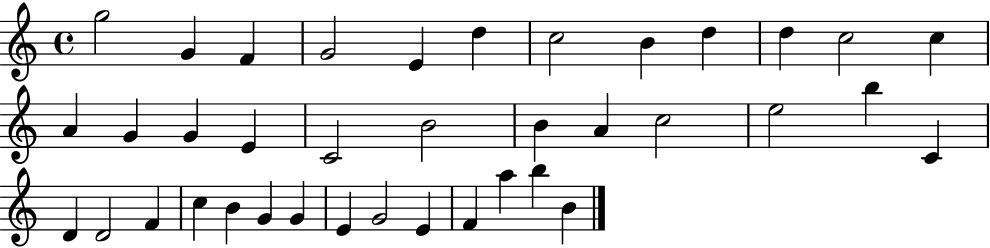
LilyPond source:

{
  \clef treble
  \time 4/4
  \defaultTimeSignature
  \key c \major
  g''2 g'4 f'4 | g'2 e'4 d''4 | c''2 b'4 d''4 | d''4 c''2 c''4 | \break a'4 g'4 g'4 e'4 | c'2 b'2 | b'4 a'4 c''2 | e''2 b''4 c'4 | \break d'4 d'2 f'4 | c''4 b'4 g'4 g'4 | e'4 g'2 e'4 | f'4 a''4 b''4 b'4 | \break \bar "|."
}